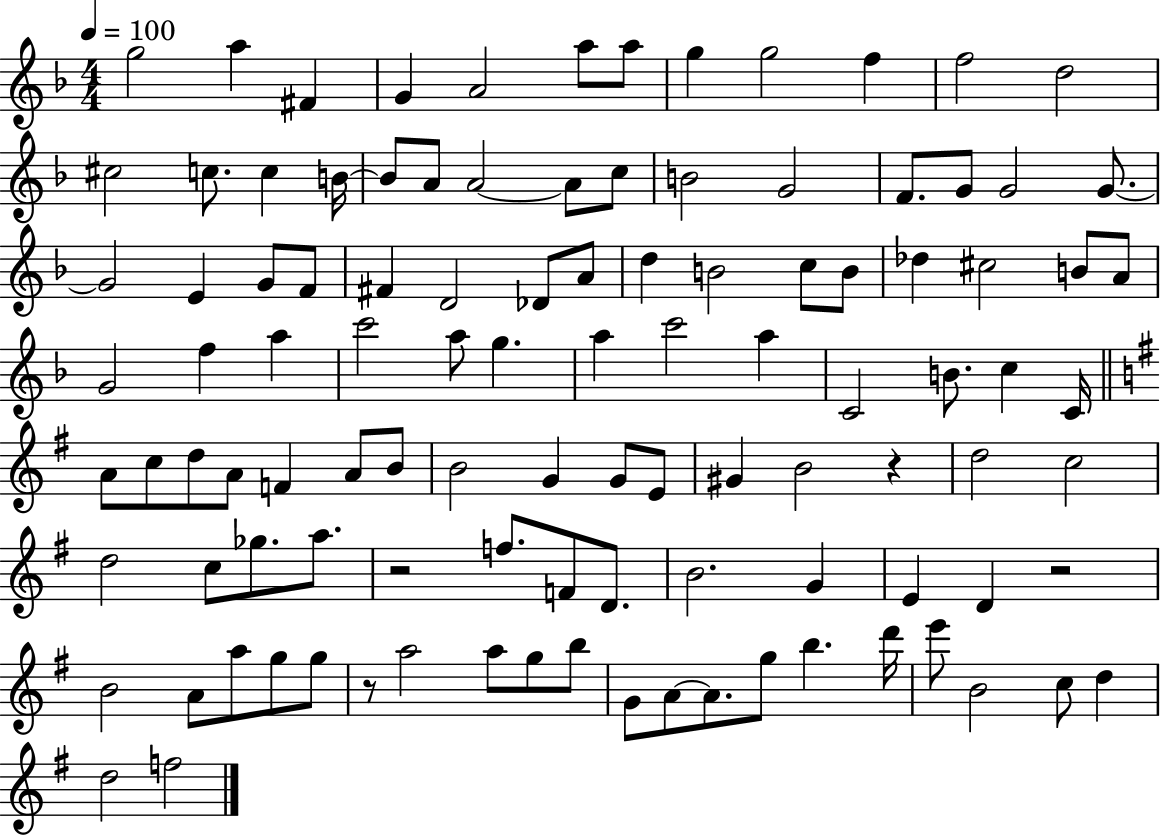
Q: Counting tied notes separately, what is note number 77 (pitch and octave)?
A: F4